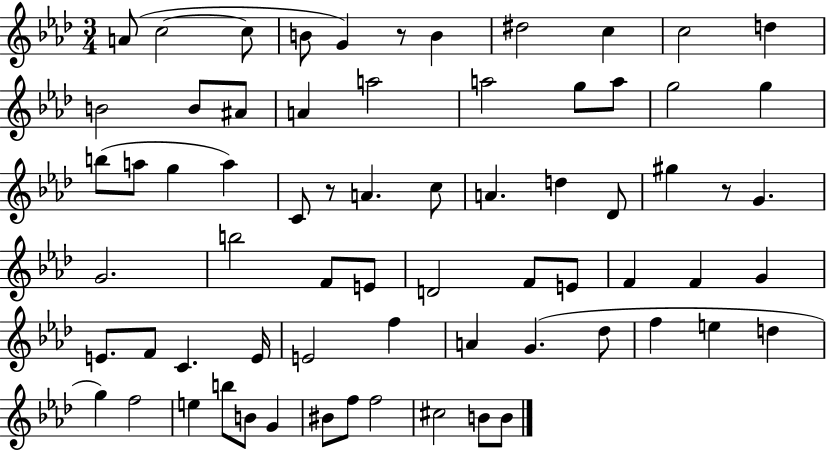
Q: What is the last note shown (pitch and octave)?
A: B4